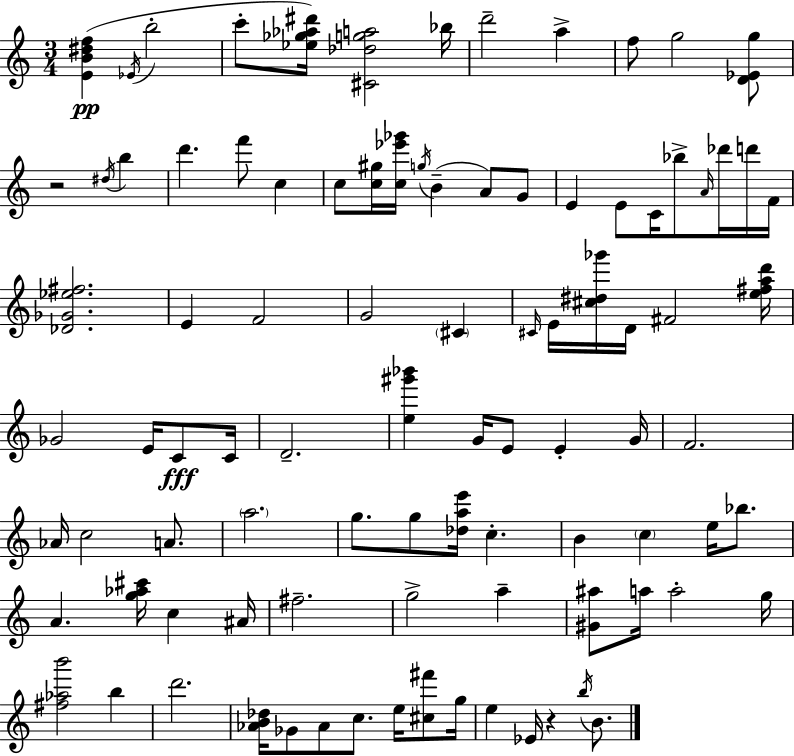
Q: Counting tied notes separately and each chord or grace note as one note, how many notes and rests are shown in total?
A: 93